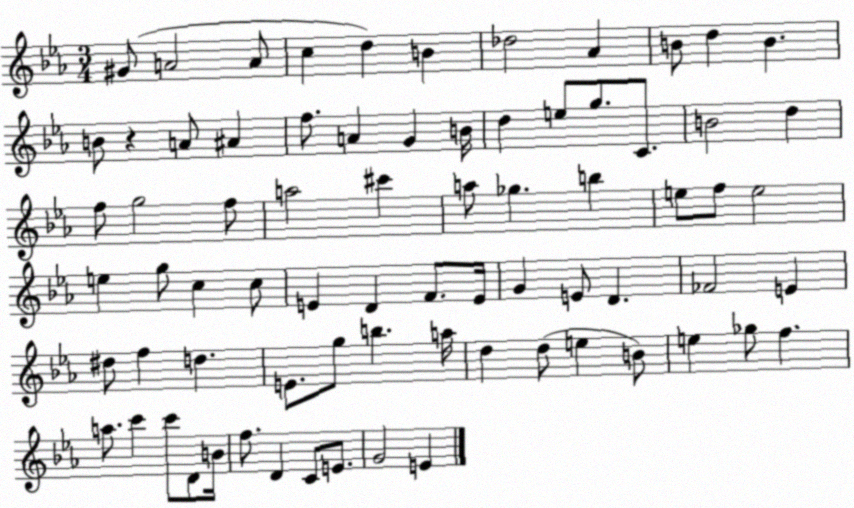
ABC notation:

X:1
T:
M:3/4
L:1/8
K:Eb
(^G =A4 =A | c2 d2) =B2 | _d4 A2 | =B d2 =B3 |
=B z2 =A ^A2 | f3/2 =A2 G2 =B/2 | d2 =e g3/2 C3/2 | =B4 d2 |
f g4 f | =a4 ^c'2 | =a _g3 =b2 | =e f =e4 |
=e2 g c2 c | =E2 D2 F3/2 =E/2 | G2 =E D3 | _F4 =E2 |
^d f2 =d3 | =E3/2 g =b3 =a/2 | d2 (d =e2 =B) | =e2 _g f3 |
=a3/2 c'2 c' D =B/2 | f3/2 D2 C =E3/2 | G4 =E2 |]